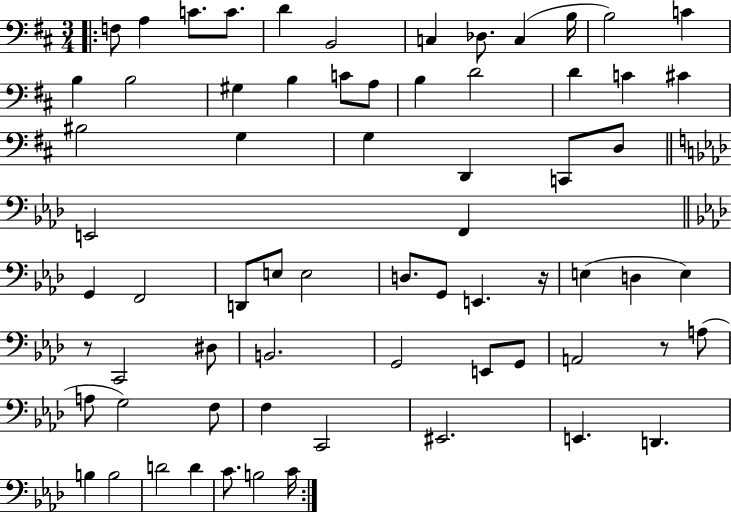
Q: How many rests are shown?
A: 3